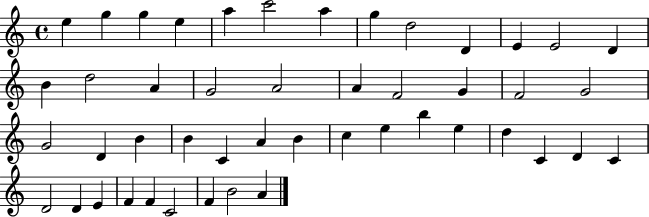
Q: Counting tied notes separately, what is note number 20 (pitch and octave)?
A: F4